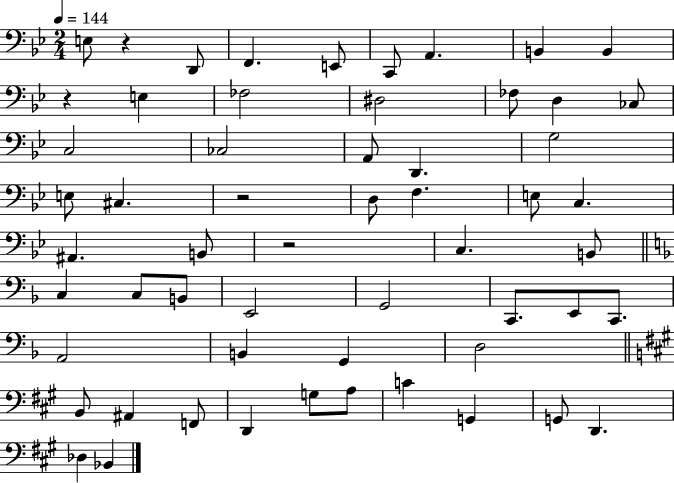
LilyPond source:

{
  \clef bass
  \numericTimeSignature
  \time 2/4
  \key bes \major
  \tempo 4 = 144
  e8 r4 d,8 | f,4. e,8 | c,8 a,4. | b,4 b,4 | \break r4 e4 | fes2 | dis2 | fes8 d4 ces8 | \break c2 | ces2 | a,8 d,4. | g2 | \break e8 cis4. | r2 | d8 f4. | e8 c4. | \break ais,4. b,8 | r2 | c4. b,8 | \bar "||" \break \key f \major c4 c8 b,8 | e,2 | g,2 | c,8. e,8 c,8. | \break a,2 | b,4 g,4 | d2 | \bar "||" \break \key a \major b,8 ais,4 f,8 | d,4 g8 a8 | c'4 g,4 | g,8 d,4. | \break des4 bes,4 | \bar "|."
}